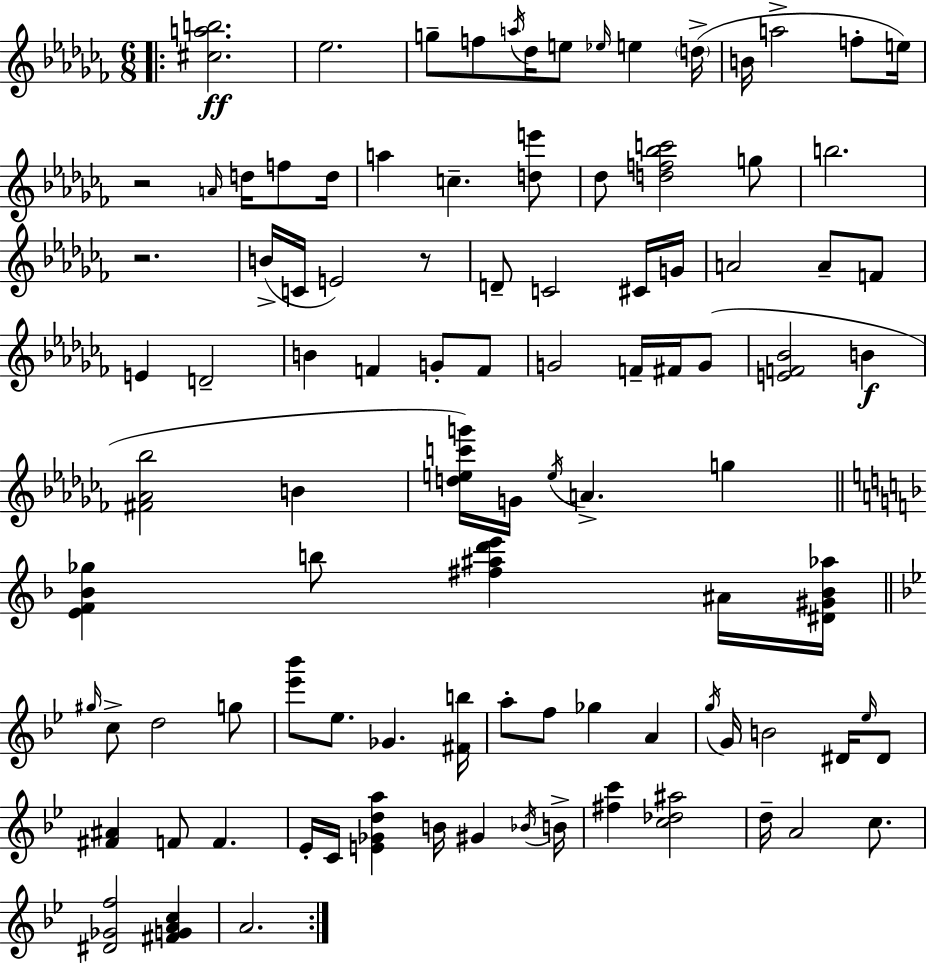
[C#5,A5,B5]/h. Eb5/h. G5/e F5/e {A5/s} Db5/s E5/e {Eb5/s} E5/q D5/s B4/s A5/h F5/e E5/s R/h {A4/s} D5/s F5/e D5/s A5/q C5/q. [D5,E6]/e Db5/e [D5,F5,Bb5,C6]/h G5/e B5/h. R/h. B4/s C4/s E4/h R/e D4/e C4/h C#4/s G4/s A4/h A4/e F4/e E4/q D4/h B4/q F4/q G4/e F4/e G4/h F4/s F#4/s G4/e [E4,F4,Bb4]/h B4/q [F#4,Ab4,Bb5]/h B4/q [D5,E5,C6,G6]/s G4/s {E5/s} A4/q. G5/q [E4,F4,Bb4,Gb5]/q B5/e [F#5,A#5,D6,E6]/q A#4/s [D#4,G#4,Bb4,Ab5]/s {G#5/s} C5/e D5/h G5/e [Eb6,Bb6]/e Eb5/e. Gb4/q. [F#4,B5]/s A5/e F5/e Gb5/q A4/q {G5/s} G4/s B4/h D#4/s {Eb5/s} D#4/e [F#4,A#4]/q F4/e F4/q. Eb4/s C4/s [E4,Gb4,D5,A5]/q B4/s G#4/q {Bb4/s} B4/s [F#5,C6]/q [C5,Db5,A#5]/h D5/s A4/h C5/e. [D#4,Gb4,F5]/h [F#4,G4,A4,C5]/q A4/h.